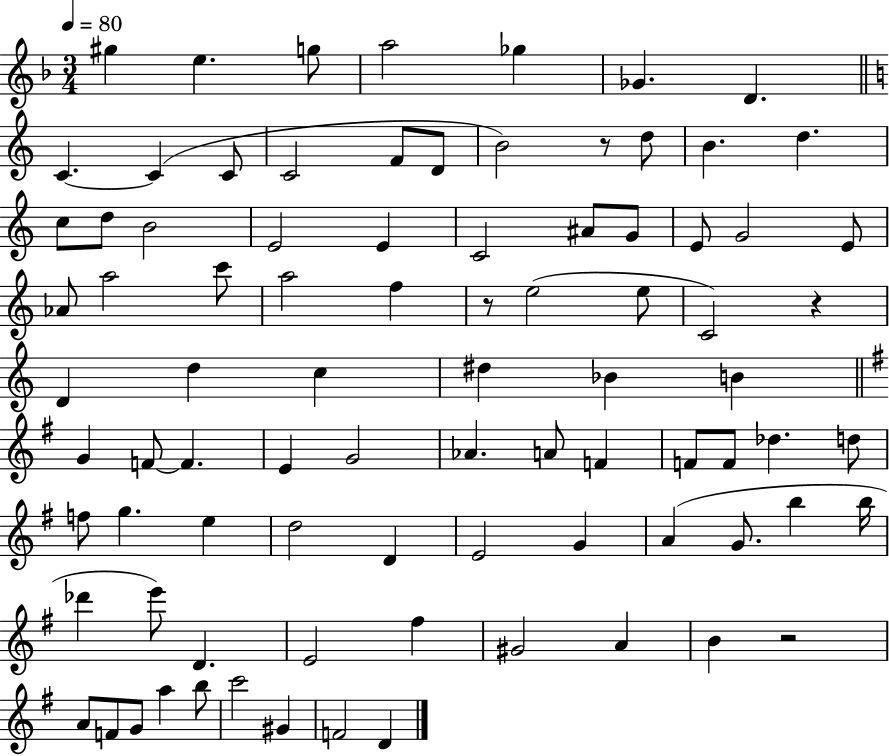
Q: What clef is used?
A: treble